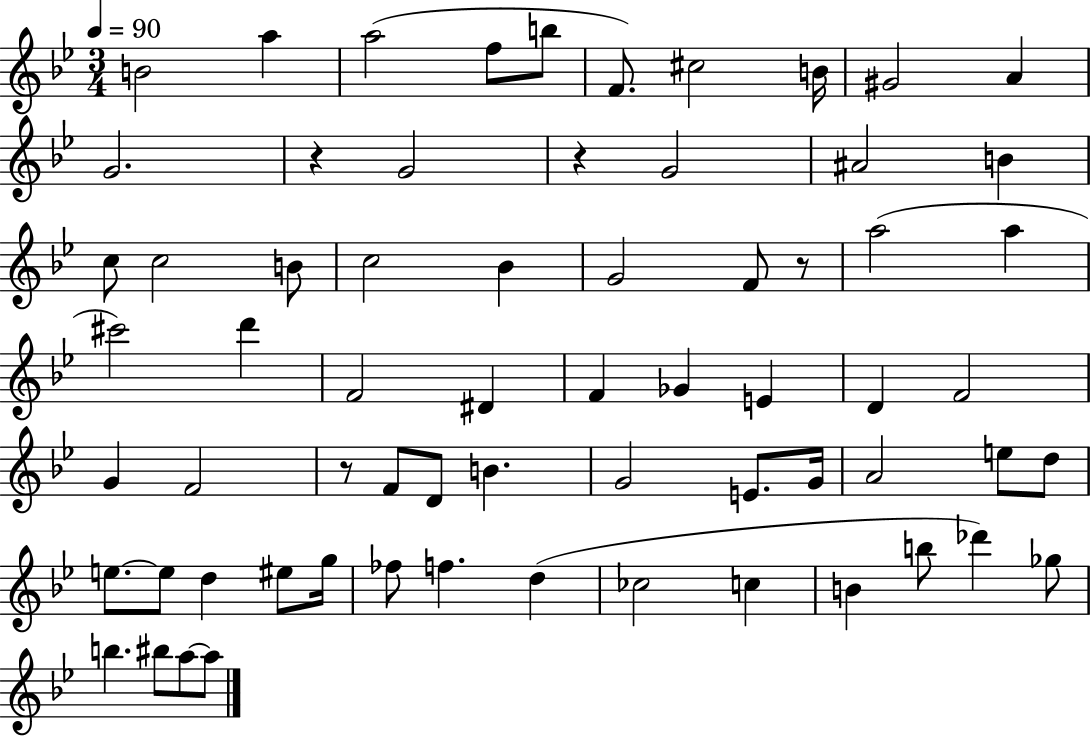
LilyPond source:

{
  \clef treble
  \numericTimeSignature
  \time 3/4
  \key bes \major
  \tempo 4 = 90
  b'2 a''4 | a''2( f''8 b''8 | f'8.) cis''2 b'16 | gis'2 a'4 | \break g'2. | r4 g'2 | r4 g'2 | ais'2 b'4 | \break c''8 c''2 b'8 | c''2 bes'4 | g'2 f'8 r8 | a''2( a''4 | \break cis'''2) d'''4 | f'2 dis'4 | f'4 ges'4 e'4 | d'4 f'2 | \break g'4 f'2 | r8 f'8 d'8 b'4. | g'2 e'8. g'16 | a'2 e''8 d''8 | \break e''8.~ e''8 d''4 eis''8 g''16 | fes''8 f''4. d''4( | ces''2 c''4 | b'4 b''8 des'''4) ges''8 | \break b''4. bis''8 a''8~ a''8 | \bar "|."
}